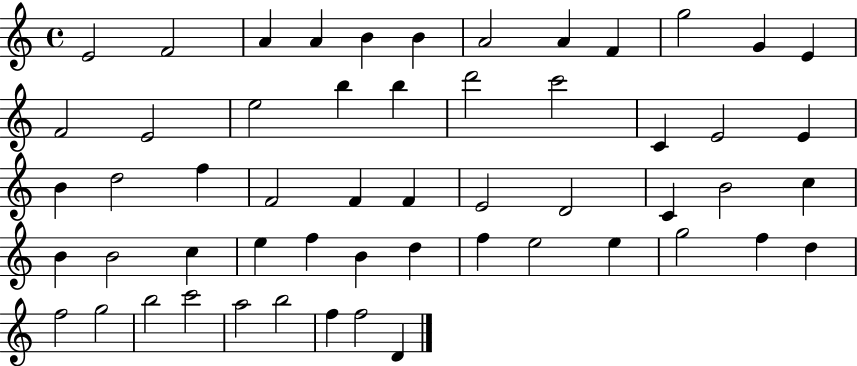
{
  \clef treble
  \time 4/4
  \defaultTimeSignature
  \key c \major
  e'2 f'2 | a'4 a'4 b'4 b'4 | a'2 a'4 f'4 | g''2 g'4 e'4 | \break f'2 e'2 | e''2 b''4 b''4 | d'''2 c'''2 | c'4 e'2 e'4 | \break b'4 d''2 f''4 | f'2 f'4 f'4 | e'2 d'2 | c'4 b'2 c''4 | \break b'4 b'2 c''4 | e''4 f''4 b'4 d''4 | f''4 e''2 e''4 | g''2 f''4 d''4 | \break f''2 g''2 | b''2 c'''2 | a''2 b''2 | f''4 f''2 d'4 | \break \bar "|."
}